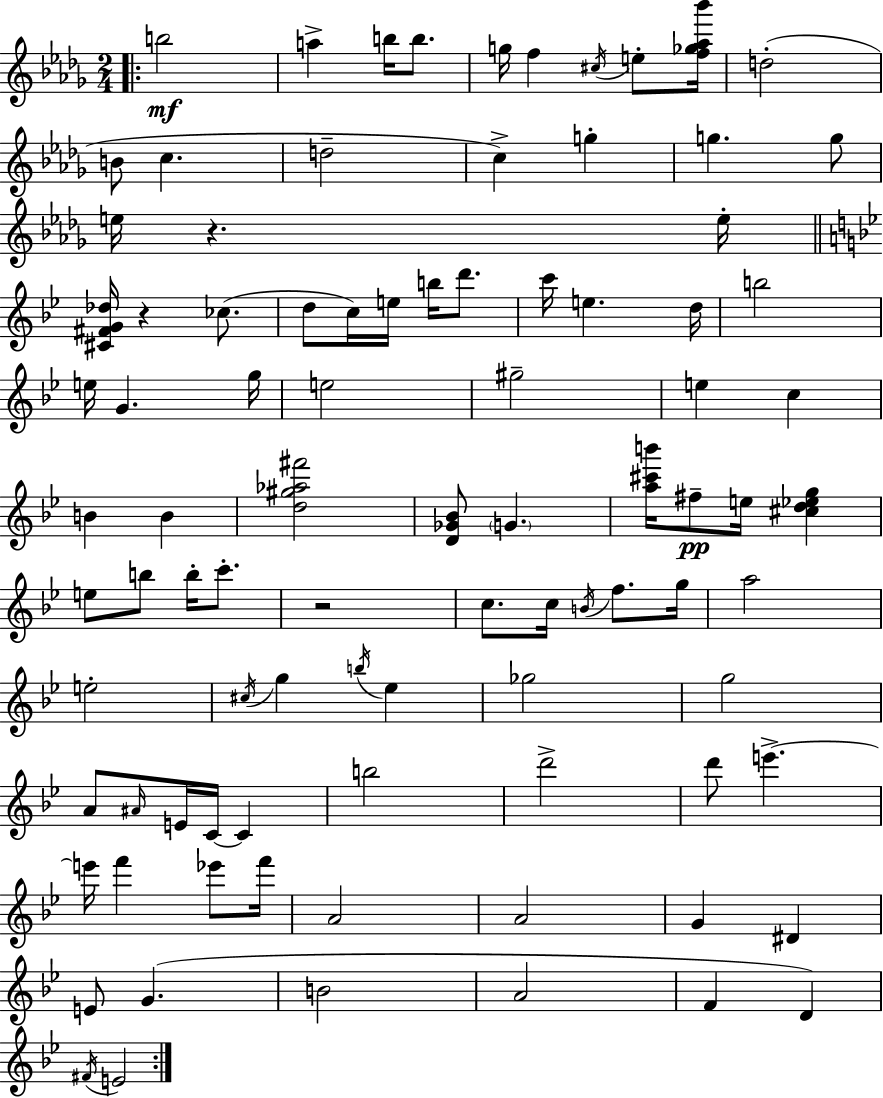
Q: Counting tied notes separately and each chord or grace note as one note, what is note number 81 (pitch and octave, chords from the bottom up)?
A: E4